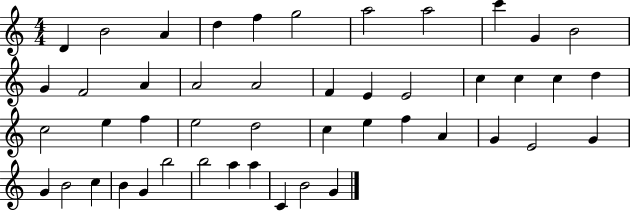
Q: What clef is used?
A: treble